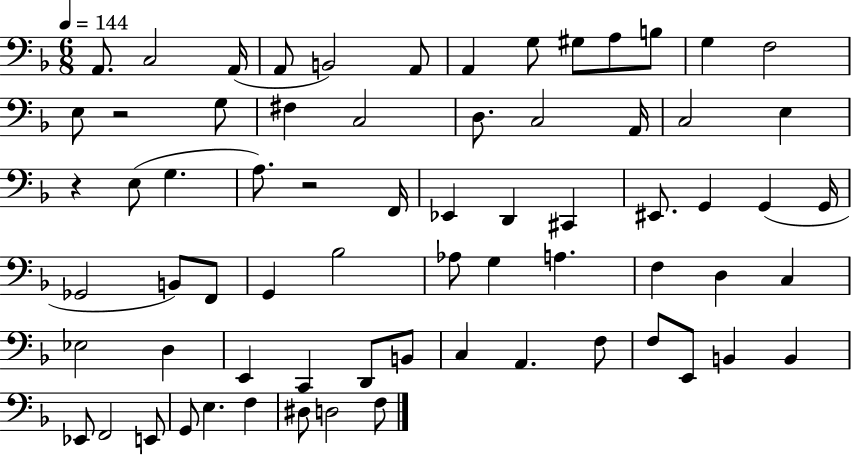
A2/e. C3/h A2/s A2/e B2/h A2/e A2/q G3/e G#3/e A3/e B3/e G3/q F3/h E3/e R/h G3/e F#3/q C3/h D3/e. C3/h A2/s C3/h E3/q R/q E3/e G3/q. A3/e. R/h F2/s Eb2/q D2/q C#2/q E#2/e. G2/q G2/q G2/s Gb2/h B2/e F2/e G2/q Bb3/h Ab3/e G3/q A3/q. F3/q D3/q C3/q Eb3/h D3/q E2/q C2/q D2/e B2/e C3/q A2/q. F3/e F3/e E2/e B2/q B2/q Eb2/e F2/h E2/e G2/e E3/q. F3/q D#3/e D3/h F3/e